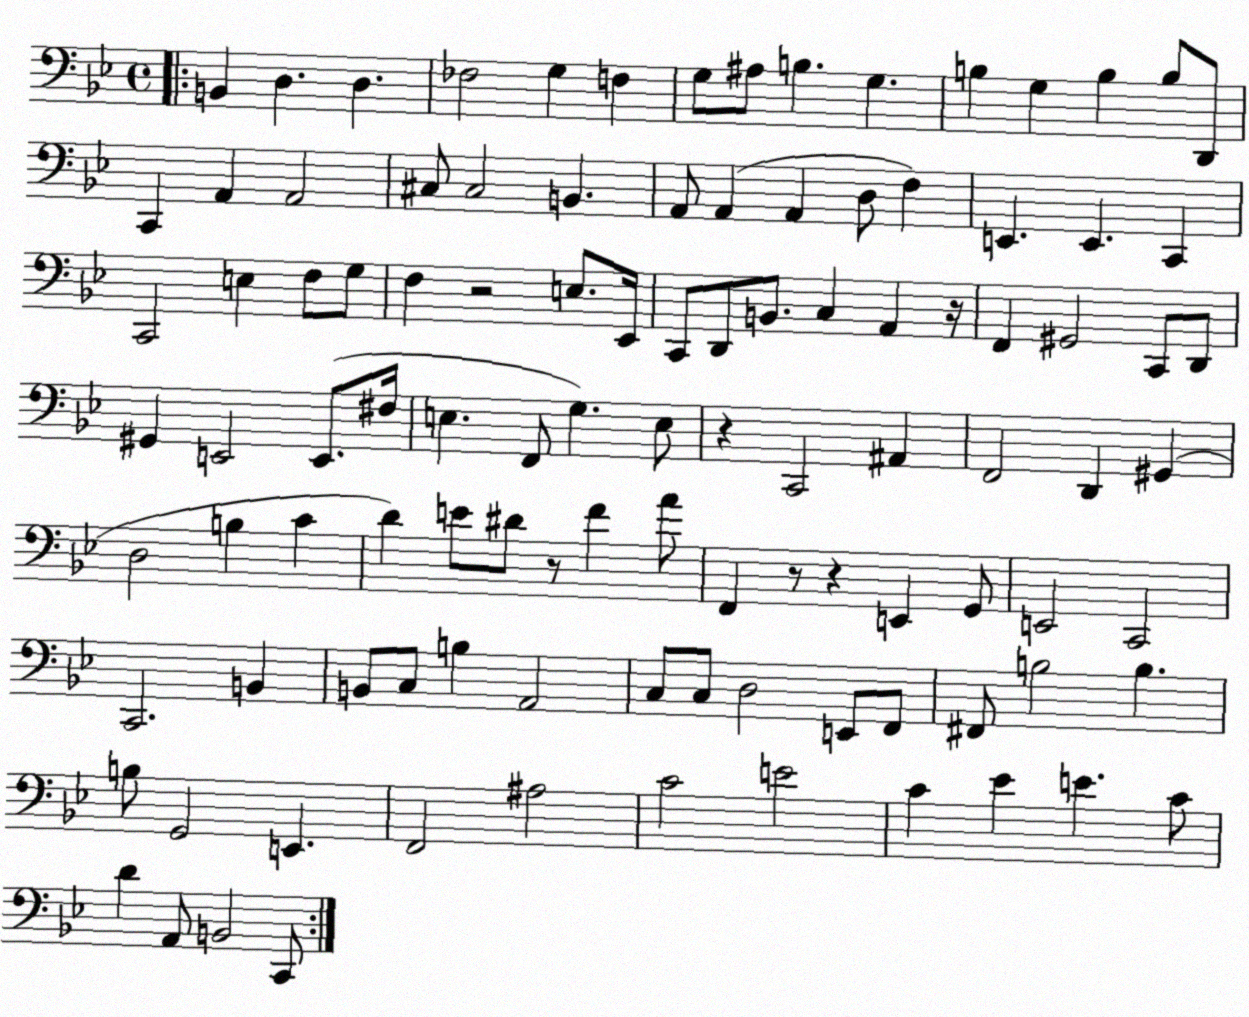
X:1
T:
M:C
L:1/8
K:Bb clef=bass
|: =B,,2 D,3 D,3 | _F,4 G,2 =F,2 | G, ^A, =B,3 G,3 | =B,2 G,2 =B,2 =B, D,, |
C,,2 A,,2 A,,4 | ^C, ^C,4 =B,,3 | A,, (A,,2 A,,2 D, F,2) | =E,,3 =E,,3 C,,2 |
C,,4 =E,2 F, G, | F,2 z4 =E,3/2 _E,,/2 | C,, D,, =B,,3/2 C,2 A,,2 z/2 | F,,2 ^G,,4 C,, D,, |
^G,,2 =E,,4 (=E,,3/2 ^F,/2 | =E,3 F,, G,3) =E, | z2 C,,4 ^A,,2 | F,,4 D,,2 (^G,,2 |
D,4 =B,2 C2 | D2) =E ^D z F2 A | F,,2 z z2 =E,,2 G,, | =E,,4 C,,4 |
C,,6 =B,,2 | =B,, C, =B,2 A,,4 | C, C, D,4 =E,, F,, | ^F,, =B,4 =B,3 |
=B, G,,4 =E,,3 | F,,4 ^A,4 | C4 =E4 | C2 E2 =E3 C |
D2 A,, =B,,4 C,, :|